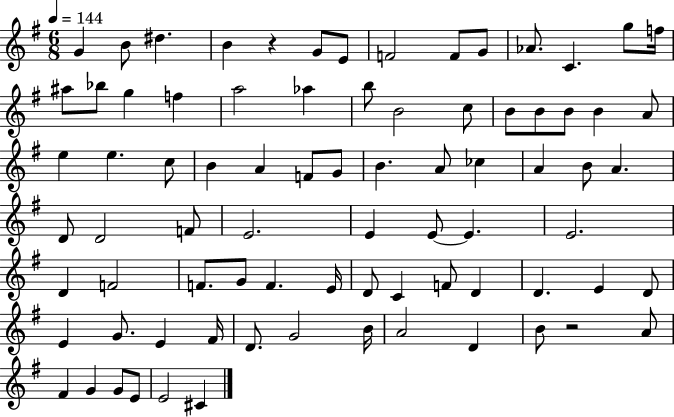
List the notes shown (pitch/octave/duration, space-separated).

G4/q B4/e D#5/q. B4/q R/q G4/e E4/e F4/h F4/e G4/e Ab4/e. C4/q. G5/e F5/s A#5/e Bb5/e G5/q F5/q A5/h Ab5/q B5/e B4/h C5/e B4/e B4/e B4/e B4/q A4/e E5/q E5/q. C5/e B4/q A4/q F4/e G4/e B4/q. A4/e Cb5/q A4/q B4/e A4/q. D4/e D4/h F4/e E4/h. E4/q E4/e E4/q. E4/h. D4/q F4/h F4/e. G4/e F4/q. E4/s D4/e C4/q F4/e D4/q D4/q. E4/q D4/e E4/q G4/e. E4/q F#4/s D4/e. G4/h B4/s A4/h D4/q B4/e R/h A4/e F#4/q G4/q G4/e E4/e E4/h C#4/q